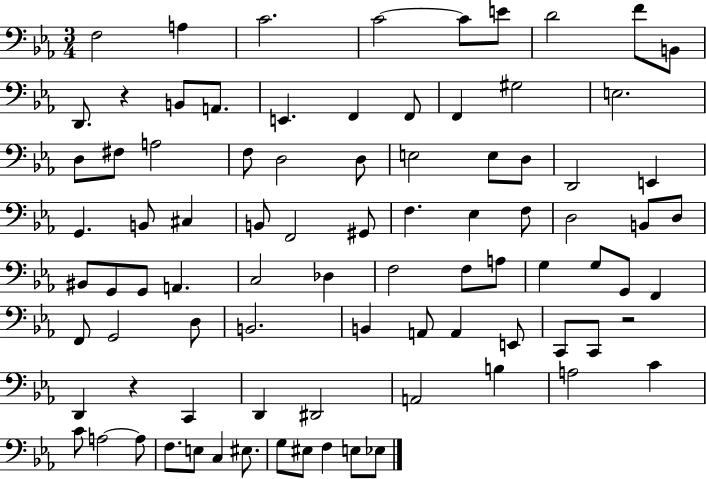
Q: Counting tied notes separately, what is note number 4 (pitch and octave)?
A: C4